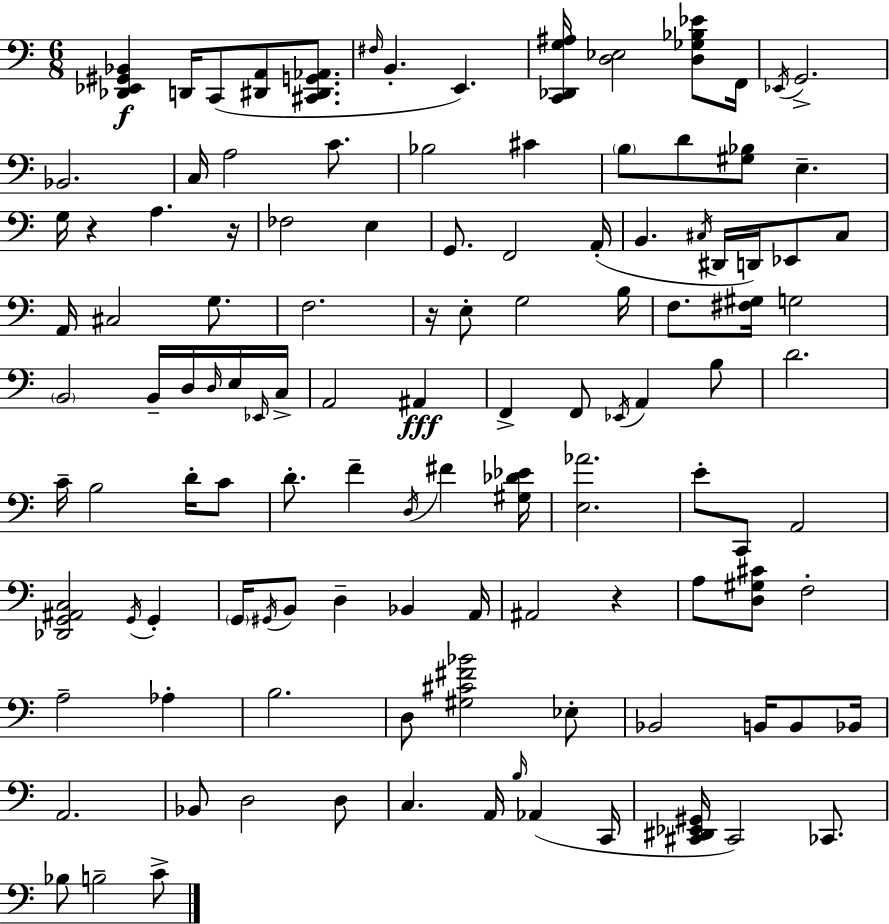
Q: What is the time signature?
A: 6/8